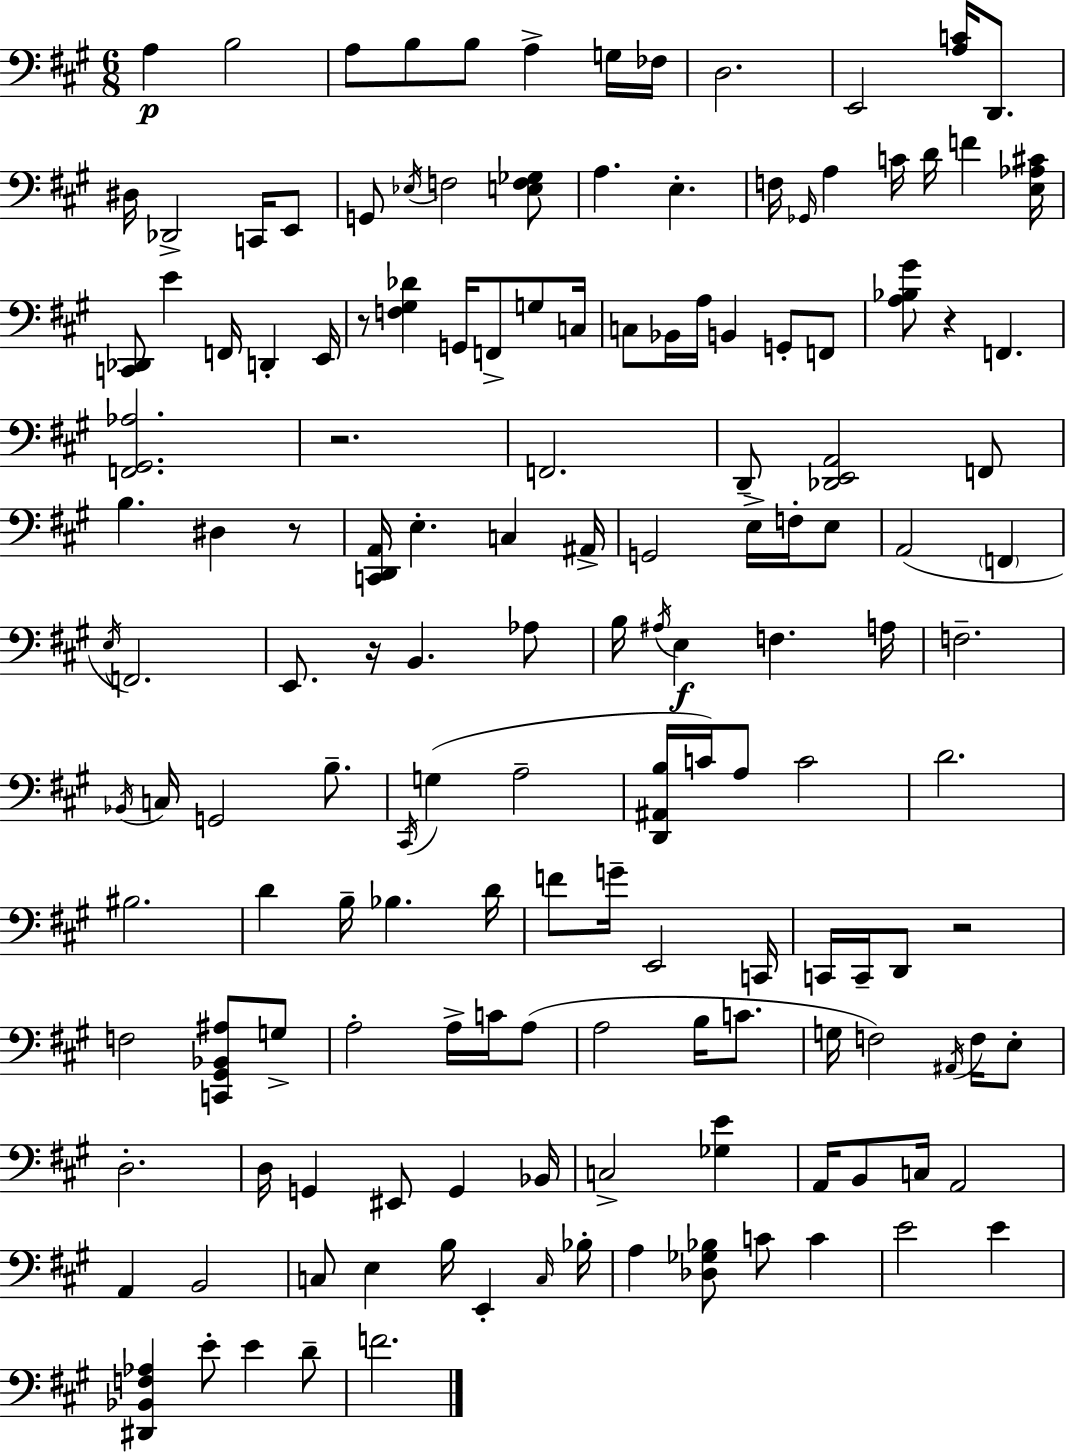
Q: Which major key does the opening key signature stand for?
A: A major